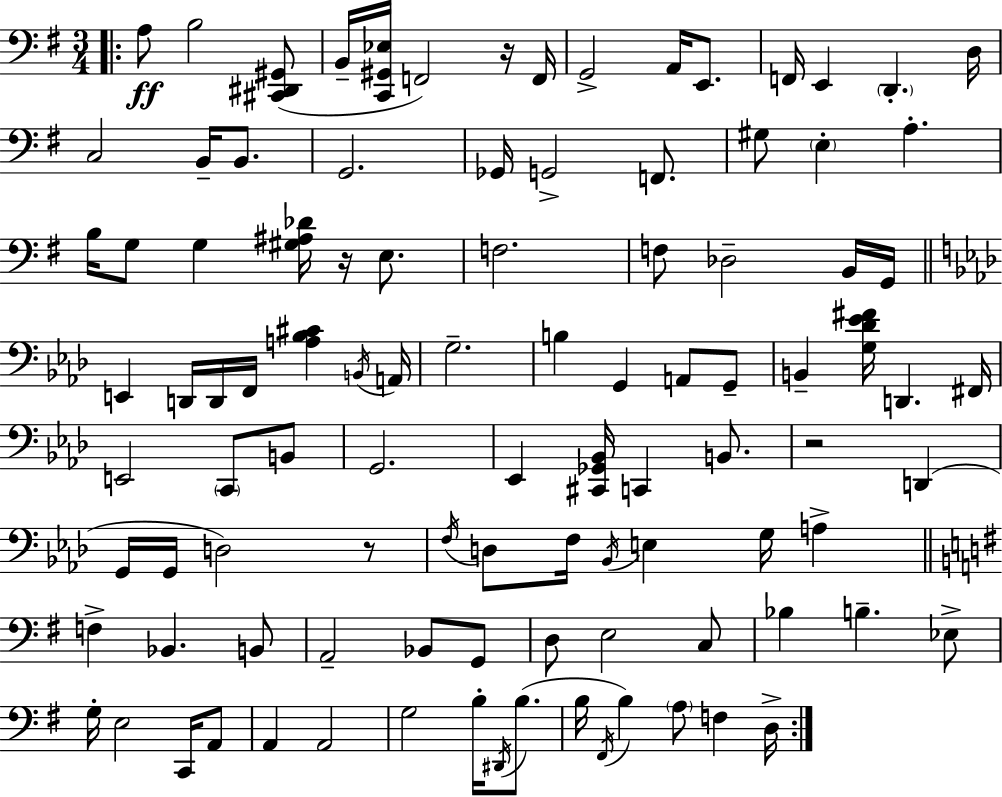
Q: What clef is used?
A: bass